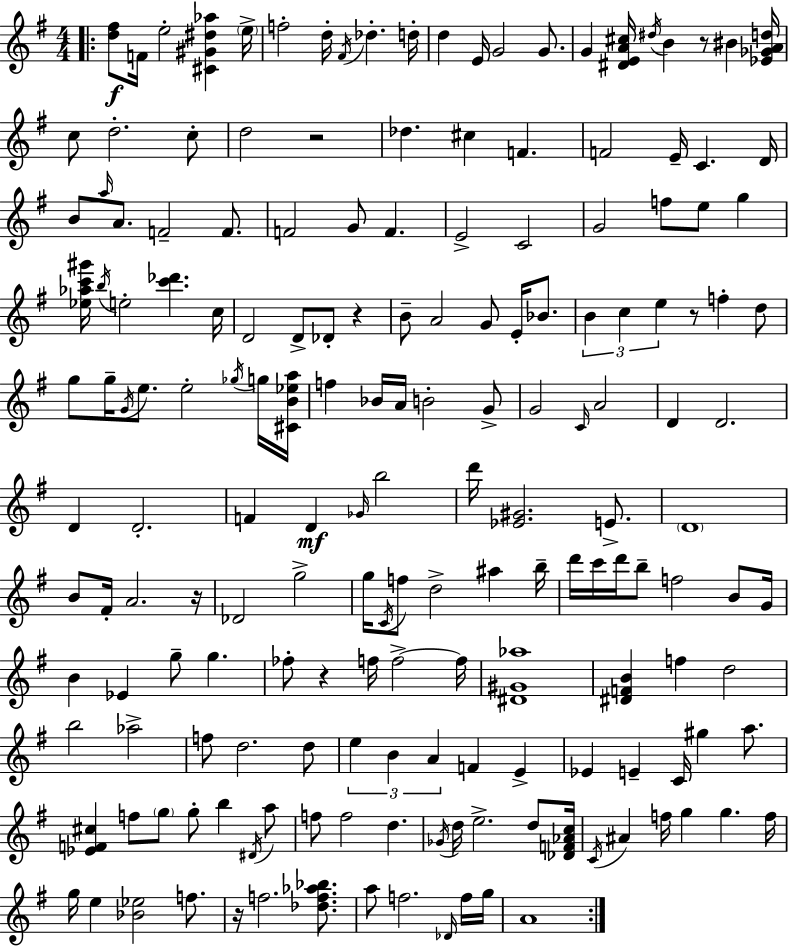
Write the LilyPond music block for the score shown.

{
  \clef treble
  \numericTimeSignature
  \time 4/4
  \key e \minor
  \repeat volta 2 { \bar ".|:" <d'' fis''>8\f f'16 e''2-. <cis' gis' dis'' aes''>4 \parenthesize e''16-> | f''2-. d''16-. \acciaccatura { fis'16 } des''4.-. d''16-. | d''4 e'16 g'2 g'8. | g'4 <dis' e' a' cis''>16 \acciaccatura { dis''16 } b'4 r8 bis'4 <ees' ges' a' d''>16 | \break c''8 d''2.-. c''8-. | d''2 r2 | des''4. cis''4 f'4. | f'2 e'16-- c'4. d'16 | \break b'8 \grace { a''16 } a'8. f'2-- f'8. | f'2 g'8 f'4. | e'2-> c'2 | g'2 f''8 e''8 g''4 | \break <ees'' aes'' c''' gis'''>16 \acciaccatura { b''16 } e''2-. <c''' des'''>4. c''16 | d'2 d'8-> des'8-. r4 | b'8-- a'2 g'8 e'16-. bes'8. | \tuplet 3/2 { b'4 c''4 e''4 } r8 f''4-. d''8 | \break g''8 g''16-- \acciaccatura { g'16 } e''8. e''2-. \acciaccatura { ges''16 } g''16 <cis' b' ees'' a''>16 | f''4 bes'16 a'16 b'2-. g'8-> | g'2 \grace { c'16 } a'2 | d'4 d'2. | \break d'4 d'2.-. | f'4 d'4\mf \grace { ges'16 } b''2 | d'''16 <ees' gis'>2. e'8.-> | \parenthesize d'1 | \break b'8 fis'16-. a'2. r16 | des'2 g''2-> | g''16 \acciaccatura { c'16 } f''8 d''2-> ais''4 b''16-- | d'''16 c'''16 d'''16 b''8-- f''2 b'8 g'16 | \break b'4 ees'4 g''8-- g''4. | fes''8-. r4 f''16 f''2->~ f''16 | <dis' gis' aes''>1 | <dis' f' b'>4 f''4 d''2 | \break b''2 aes''2-> | f''8 d''2. d''8 | \tuplet 3/2 { e''4 b'4 a'4 } f'4 e'4-> | ees'4 e'4-- c'16 gis''4 a''8. | \break <ees' f' cis''>4 f''8 \parenthesize g''8 g''8-. b''4 \acciaccatura { dis'16 } a''8 | f''8 f''2 d''4. | \acciaccatura { ges'16 } d''16 e''2.-> d''8 <des' f' aes' c''>16 | \acciaccatura { c'16 } ais'4 f''16 g''4 g''4. f''16 | \break g''16 e''4 <bes' ees''>2 f''8. | r16 f''2. <des'' f'' aes'' bes''>8. | a''8 f''2. \grace { des'16 } f''16 g''16 | a'1 | \break }
}